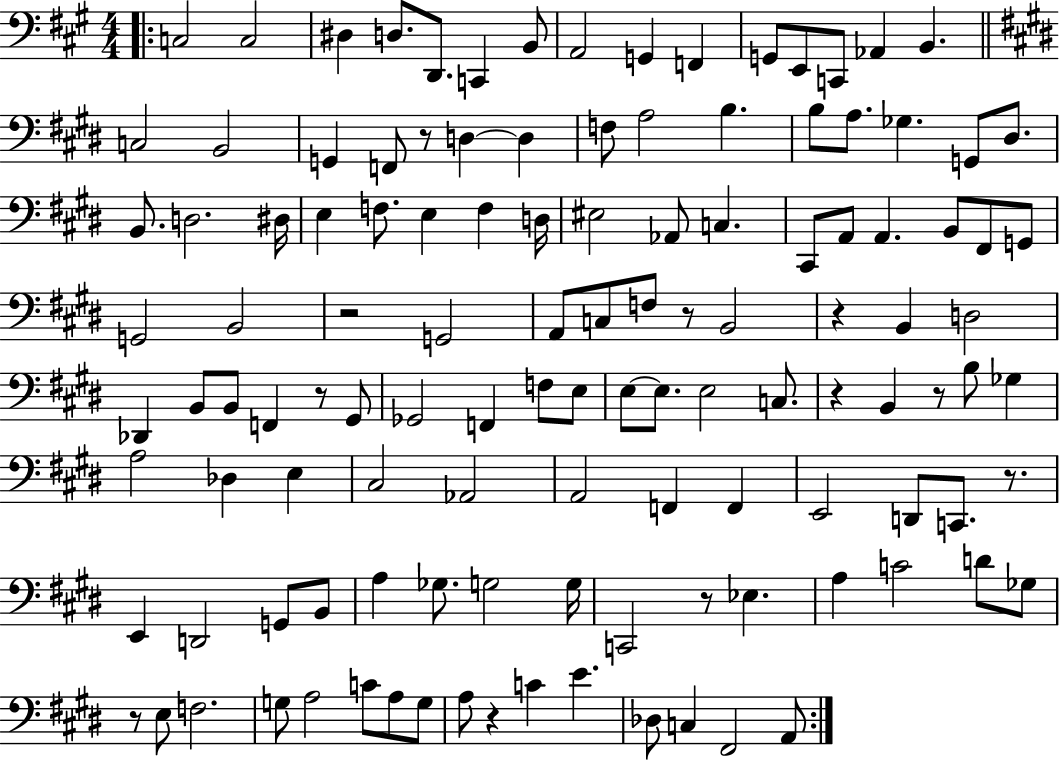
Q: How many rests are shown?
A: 11